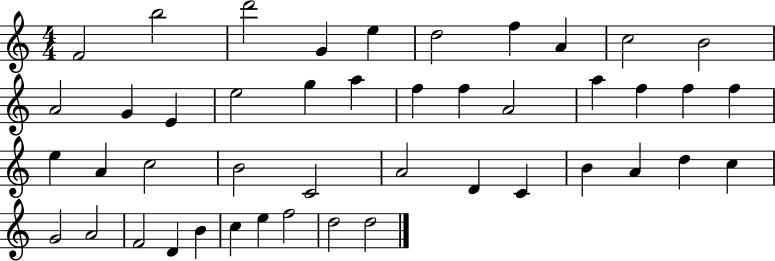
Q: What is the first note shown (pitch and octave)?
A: F4